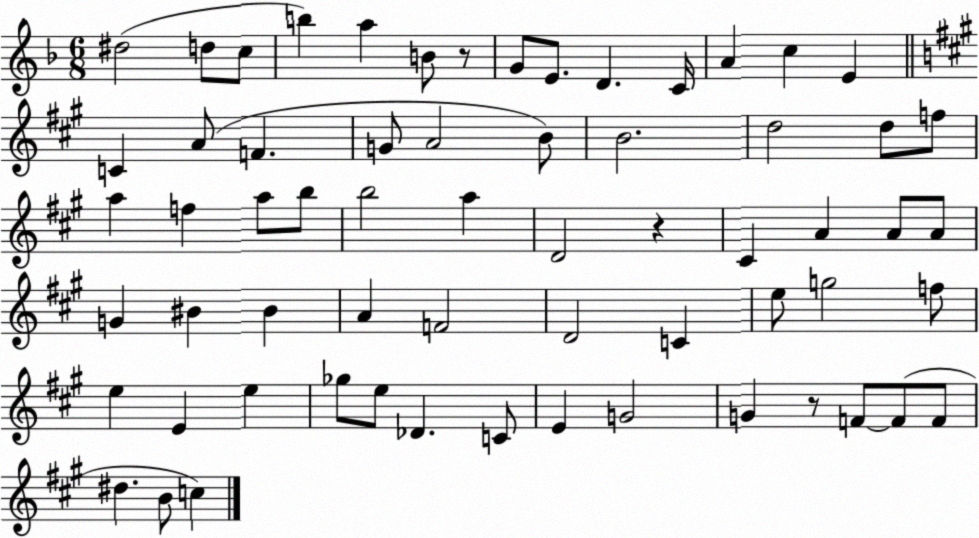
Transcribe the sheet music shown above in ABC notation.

X:1
T:
M:6/8
L:1/8
K:F
(^d4 =d c | =b2) a2 =B z | G E3/2 D3 C/2 | A2 c2 E2 ||
K:A
=C2 (A =F3 | =G A4 B) | B6 | d4 d =f |
a2 =f2 a b | b4 a2 | D4 z2 | C2 A2 A A |
=G2 ^B2 ^B2 | A2 =F4 | D4 =C2 | e =g4 =f |
e2 E2 e2 | _g e _D3 =C | E2 =G4 | =G2 z =F- (=F =F |
^d3 B =c2) |]